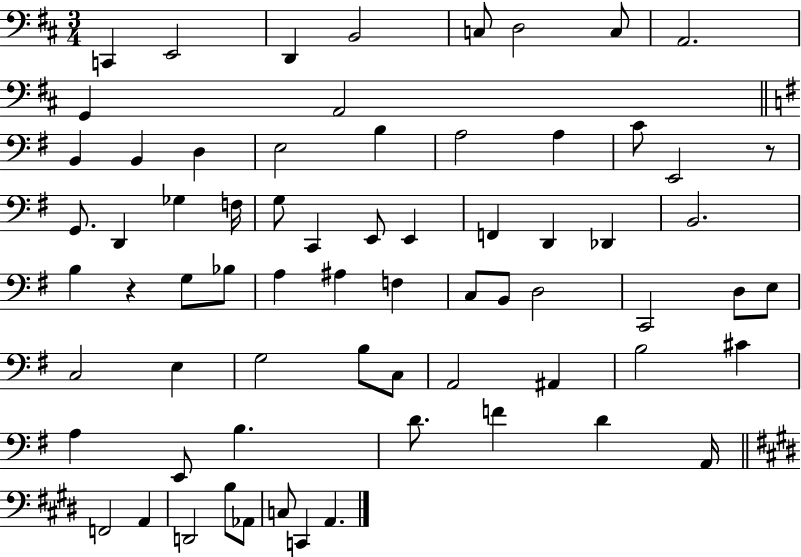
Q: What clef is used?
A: bass